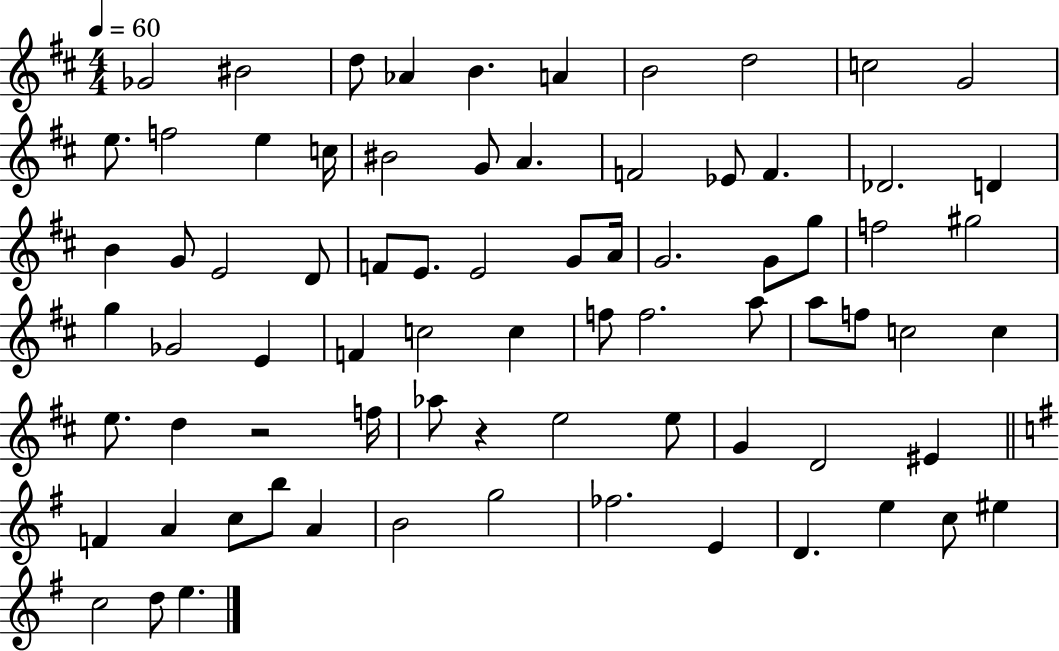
{
  \clef treble
  \numericTimeSignature
  \time 4/4
  \key d \major
  \tempo 4 = 60
  ges'2 bis'2 | d''8 aes'4 b'4. a'4 | b'2 d''2 | c''2 g'2 | \break e''8. f''2 e''4 c''16 | bis'2 g'8 a'4. | f'2 ees'8 f'4. | des'2. d'4 | \break b'4 g'8 e'2 d'8 | f'8 e'8. e'2 g'8 a'16 | g'2. g'8 g''8 | f''2 gis''2 | \break g''4 ges'2 e'4 | f'4 c''2 c''4 | f''8 f''2. a''8 | a''8 f''8 c''2 c''4 | \break e''8. d''4 r2 f''16 | aes''8 r4 e''2 e''8 | g'4 d'2 eis'4 | \bar "||" \break \key g \major f'4 a'4 c''8 b''8 a'4 | b'2 g''2 | fes''2. e'4 | d'4. e''4 c''8 eis''4 | \break c''2 d''8 e''4. | \bar "|."
}